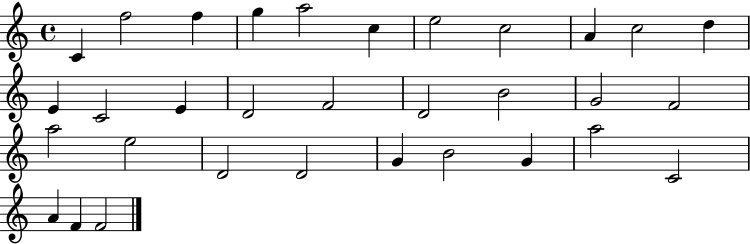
X:1
T:
M:C
L:1/8
K:C
C2 f4 f2 | g2 a4 c2 | e4 c4 | A2 c4 d2 |
E2 C4 E2 | D4 F4 | D4 B4 | G4 F4 |
a4 e4 | D4 D4 | G2 B4 G2 | a4 C4 |
A2 F2 F4 |]